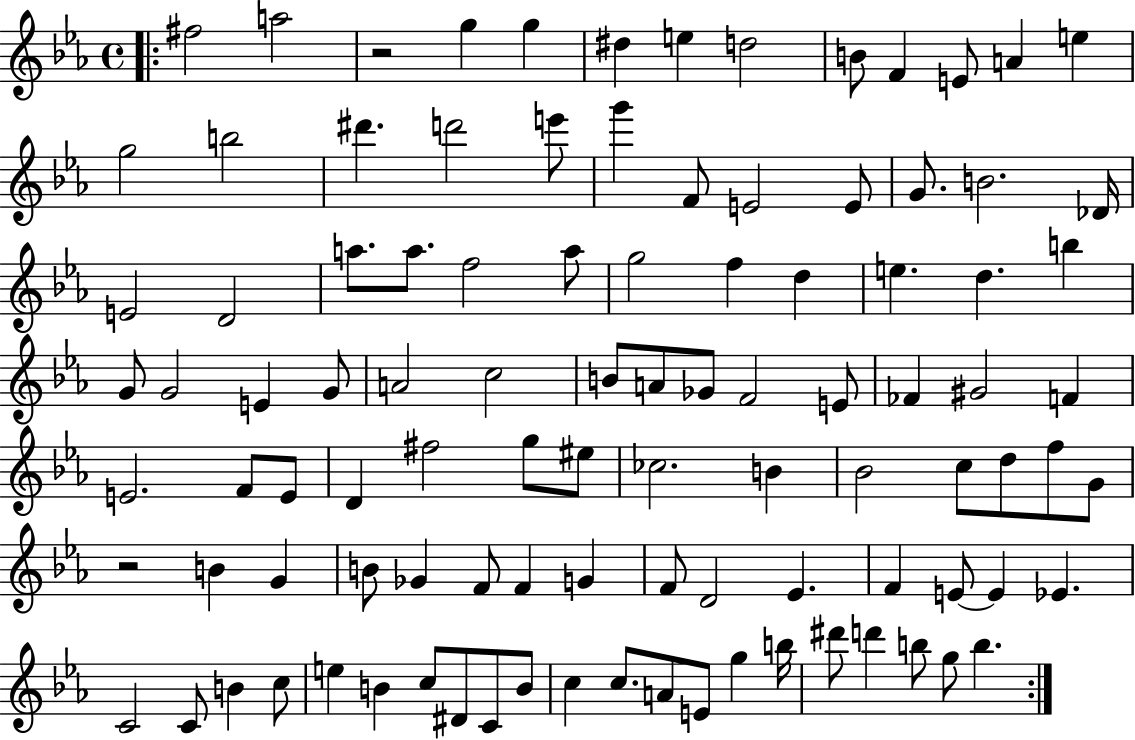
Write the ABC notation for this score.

X:1
T:
M:C
L:1/8
K:Eb
|: ^f4 =a4 | z4 g2 g2 | ^d2 =e2 =d4 | =B F2 =E =A2 =e2 |
g4 =b4 | ^d'3 =d'4 =e' | g'2 F =E4 =E | G3/2 =B6 _D/2 |
=E4 D4 | =a3/2 =a3/2 f4 =a | g4 f2 d2 | =e3 d3 =b2 |
G G4 =E2 G | =A4 c4 | =B =A _G F4 =E | _F2 ^G4 =F2 |
=E6 F =E | D2 ^f4 g ^e | _c6 =B2 | B4 c d f G |
z4 =B2 G2 | =B _G2 F F2 =G2 | F D4 E3 | F2 =E- =E2 _E3 |
C4 C =B2 c | =e2 =B2 c ^D C =B | c2 c3/2 =A =E g2 =b/2 | ^d' =d'2 =b g =b3 :|